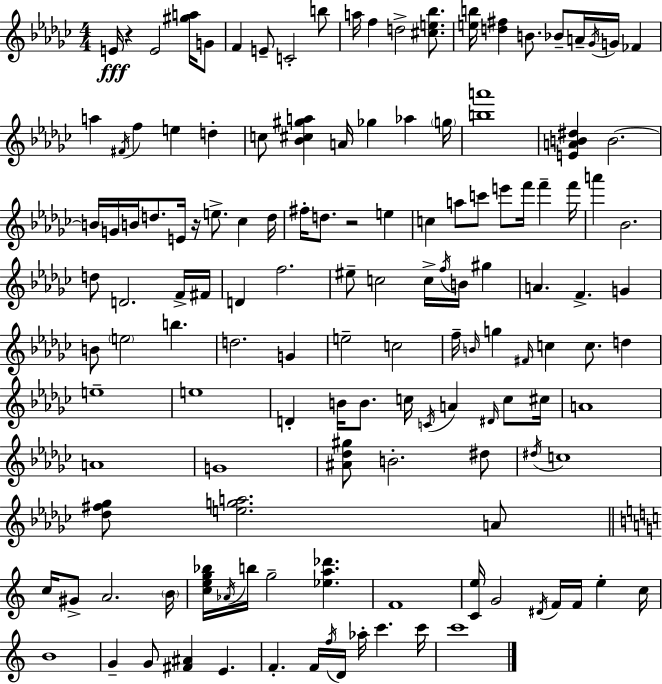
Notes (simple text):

E4/s R/q E4/h [G#5,A5]/s G4/e F4/q E4/e C4/h B5/e A5/s F5/q D5/h [C#5,E5,Bb5]/e. [E5,B5]/s [D5,F#5]/q B4/e. Bb4/e A4/s {Gb4/s} G4/s Fb4/q A5/q {F#4/s} F5/q E5/q D5/q C5/e [Bb4,C#5,G#5,A5]/q A4/s Gb5/q Ab5/q G5/s [B5,A6]/w [E4,A4,B4,D#5]/q B4/h. B4/s G4/s B4/s D5/e. E4/s R/s E5/e. Cb5/q D5/s F#5/s D5/e. R/h E5/q C5/q A5/e C6/e E6/e F6/s F6/q F6/s A6/q Bb4/h. D5/e D4/h. F4/s F#4/s D4/q F5/h. E#5/e C5/h C5/s {F5/s} B4/s G#5/q A4/q. F4/q. G4/q B4/e E5/h B5/q. D5/h. G4/q E5/h C5/h F5/s {B4/s} G5/q {F#4/s} C5/q C5/e. D5/q E5/w E5/w D4/q B4/s B4/e. C5/s {C4/s} A4/q {D#4/s} C5/e C#5/s A4/w A4/w G4/w [A#4,Db5,G#5]/e B4/h. D#5/e {D#5/s} C5/w [Db5,F#5,Gb5]/e [E5,G5,A5]/h. A4/e C5/s G#4/e A4/h. B4/s [C5,E5,G5,Bb5]/s {Ab4/s} B5/s G5/h [Eb5,A5,Db6]/q. F4/w [C4,E5]/s G4/h {D#4/s} F4/s F4/s E5/q C5/s B4/w G4/q G4/e [F#4,A#4]/q E4/q. F4/q. F4/s {F5/s} D4/s Ab5/s C6/q. C6/s C6/w